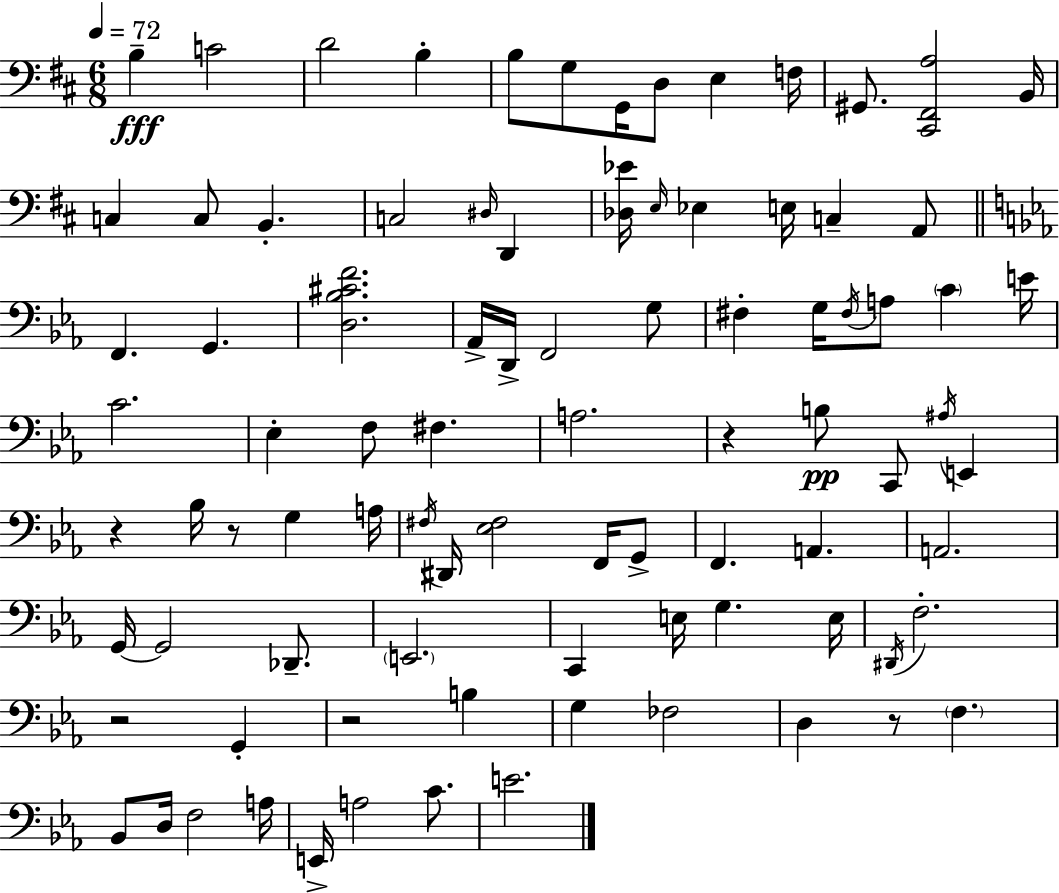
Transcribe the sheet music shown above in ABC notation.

X:1
T:
M:6/8
L:1/8
Q:1/4=72
K:D clef=bass
!fff!!tenuto!B,2 =C4 | D4 .B,2 | B, G, G,,/2 D, E,2 =F,/2 | ^G,,3/2 [C,,F,,A,]4 B,,/2 |
=C,2 =C, .B,,3 | =C,4 {^D,/2} =D,,2 | [_D,_E]/2 {=E,/2} _E,2 =E,/2 !tenuto!=C,2 A,, ||
K:Cm clef=bass
F,,3 G,,3 | [D,B,^CF]6 | !accent!A,,/2 !accent!D,,/2 F,,4 G, | .^F,2 G,/2 {/^F,/2} =A, C2 =E/2 |
C6 | .E,2 F, ^F,3 | =A,6 | z2 !pp!=B, C,, {/^A,/2} =E,,2 |
z2 B,/2 z G,2 =A,/2 | {/^F,/2} ^D,,/2 [E,^F,]4 =F,,/2 !accent!G,, | F,,3 =A,,3 | =A,,6 |
G,,/2- G,,4 !tenuto!_D,,3/2 | =E,,6 | C,,2 =E,/2 G,3 =E,/2 | {/^D,,/2} .F,6 |
z4 .G,,2 | z4 =B,2 | G,2 _F,4 | D,2 z F,3 |
B,, D,/2 F,4 =A,/2 | !accent!=E,,/2 =A,4 C3/2 | =E6 |]